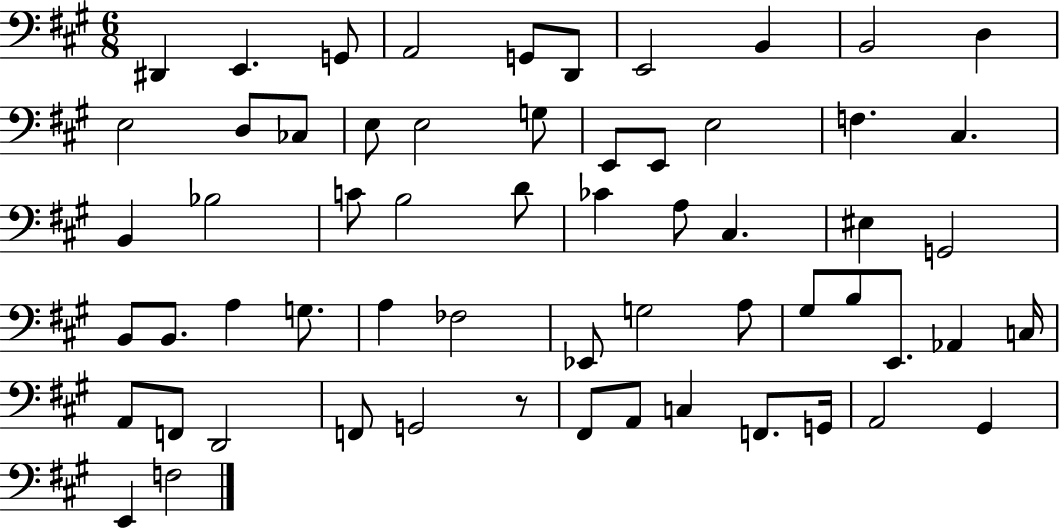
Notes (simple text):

D#2/q E2/q. G2/e A2/h G2/e D2/e E2/h B2/q B2/h D3/q E3/h D3/e Cb3/e E3/e E3/h G3/e E2/e E2/e E3/h F3/q. C#3/q. B2/q Bb3/h C4/e B3/h D4/e Cb4/q A3/e C#3/q. E#3/q G2/h B2/e B2/e. A3/q G3/e. A3/q Fb3/h Eb2/e G3/h A3/e G#3/e B3/e E2/e. Ab2/q C3/s A2/e F2/e D2/h F2/e G2/h R/e F#2/e A2/e C3/q F2/e. G2/s A2/h G#2/q E2/q F3/h